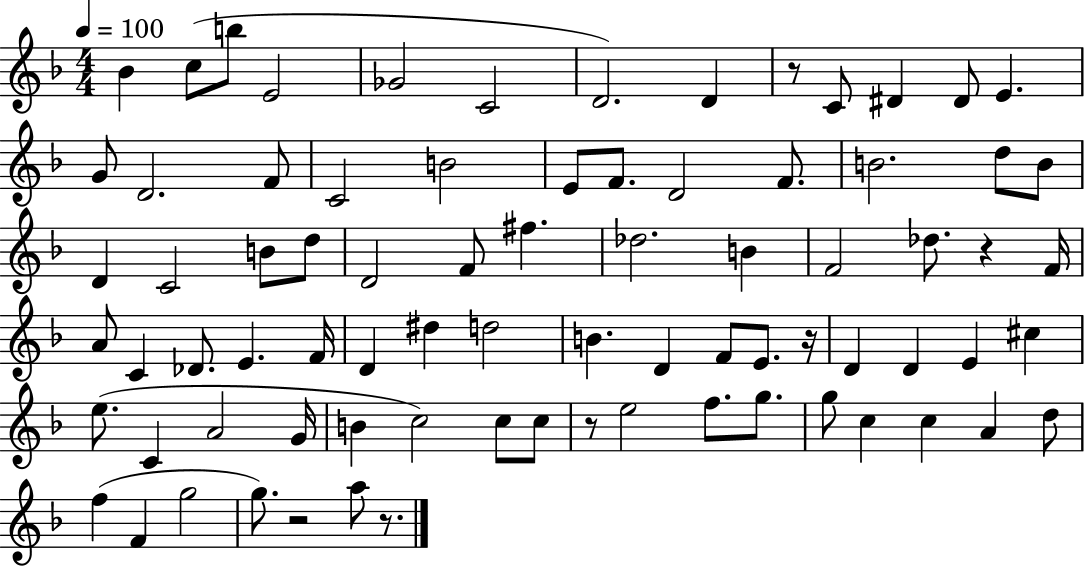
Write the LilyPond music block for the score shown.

{
  \clef treble
  \numericTimeSignature
  \time 4/4
  \key f \major
  \tempo 4 = 100
  bes'4 c''8( b''8 e'2 | ges'2 c'2 | d'2.) d'4 | r8 c'8 dis'4 dis'8 e'4. | \break g'8 d'2. f'8 | c'2 b'2 | e'8 f'8. d'2 f'8. | b'2. d''8 b'8 | \break d'4 c'2 b'8 d''8 | d'2 f'8 fis''4. | des''2. b'4 | f'2 des''8. r4 f'16 | \break a'8 c'4 des'8. e'4. f'16 | d'4 dis''4 d''2 | b'4. d'4 f'8 e'8. r16 | d'4 d'4 e'4 cis''4 | \break e''8.( c'4 a'2 g'16 | b'4 c''2) c''8 c''8 | r8 e''2 f''8. g''8. | g''8 c''4 c''4 a'4 d''8 | \break f''4( f'4 g''2 | g''8.) r2 a''8 r8. | \bar "|."
}